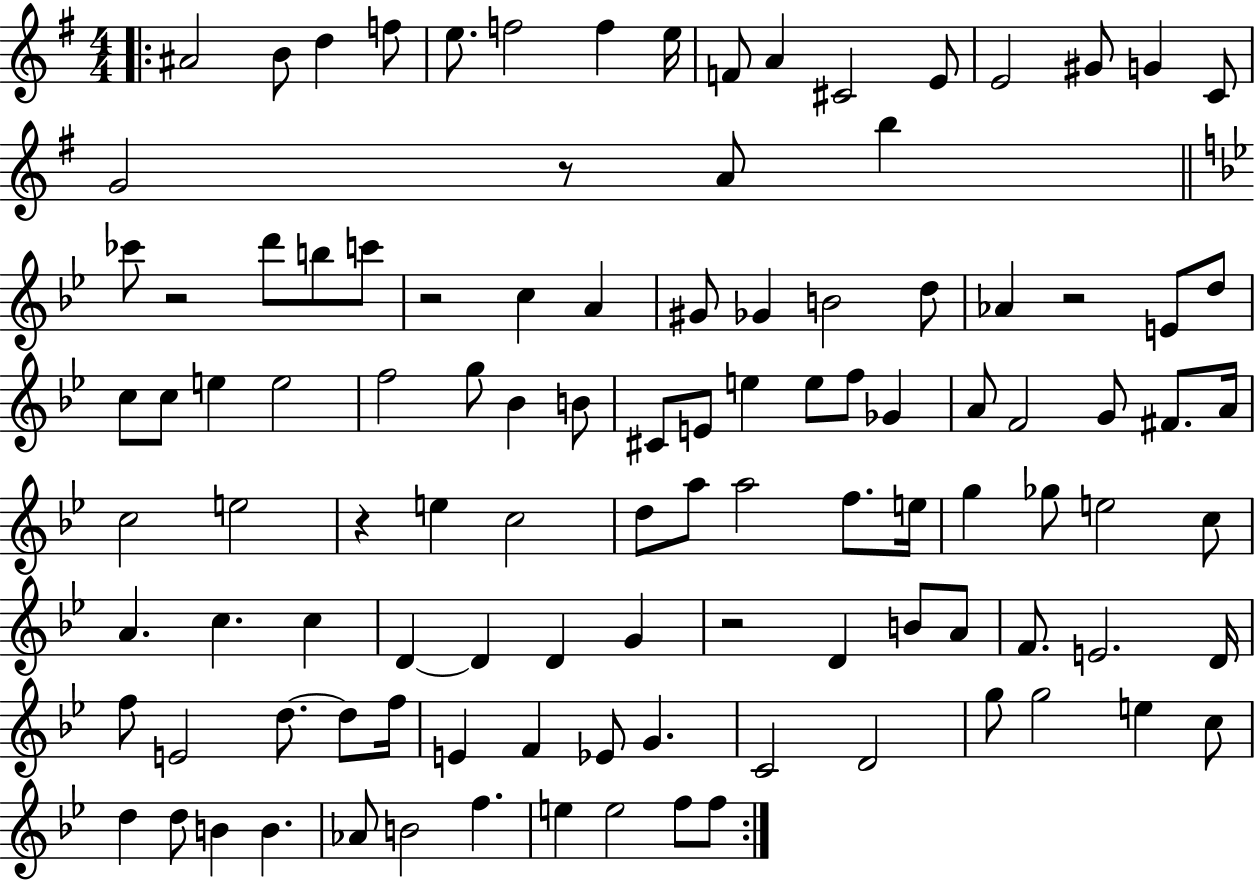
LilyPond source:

{
  \clef treble
  \numericTimeSignature
  \time 4/4
  \key g \major
  \repeat volta 2 { \bar ".|:" ais'2 b'8 d''4 f''8 | e''8. f''2 f''4 e''16 | f'8 a'4 cis'2 e'8 | e'2 gis'8 g'4 c'8 | \break g'2 r8 a'8 b''4 | \bar "||" \break \key bes \major ces'''8 r2 d'''8 b''8 c'''8 | r2 c''4 a'4 | gis'8 ges'4 b'2 d''8 | aes'4 r2 e'8 d''8 | \break c''8 c''8 e''4 e''2 | f''2 g''8 bes'4 b'8 | cis'8 e'8 e''4 e''8 f''8 ges'4 | a'8 f'2 g'8 fis'8. a'16 | \break c''2 e''2 | r4 e''4 c''2 | d''8 a''8 a''2 f''8. e''16 | g''4 ges''8 e''2 c''8 | \break a'4. c''4. c''4 | d'4~ d'4 d'4 g'4 | r2 d'4 b'8 a'8 | f'8. e'2. d'16 | \break f''8 e'2 d''8.~ d''8 f''16 | e'4 f'4 ees'8 g'4. | c'2 d'2 | g''8 g''2 e''4 c''8 | \break d''4 d''8 b'4 b'4. | aes'8 b'2 f''4. | e''4 e''2 f''8 f''8 | }
}